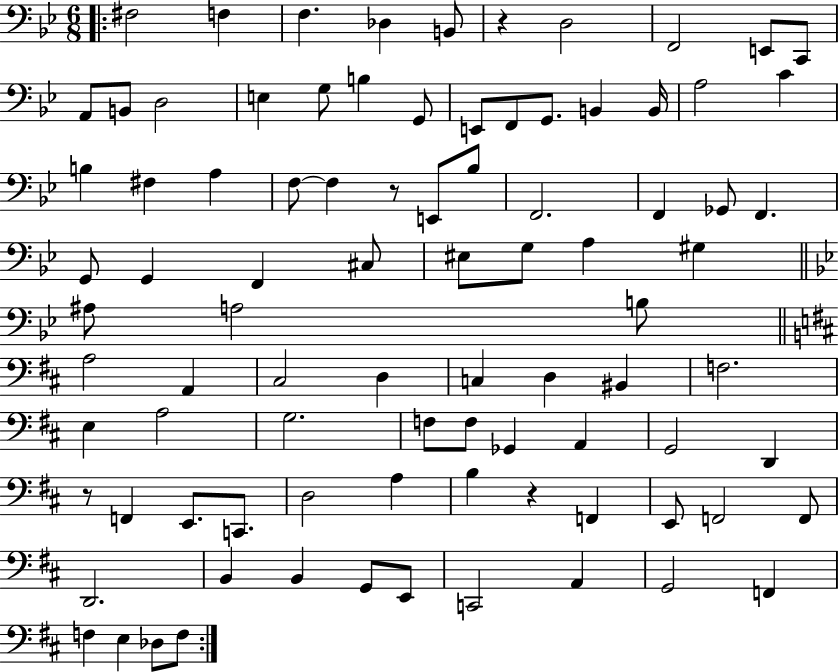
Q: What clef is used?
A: bass